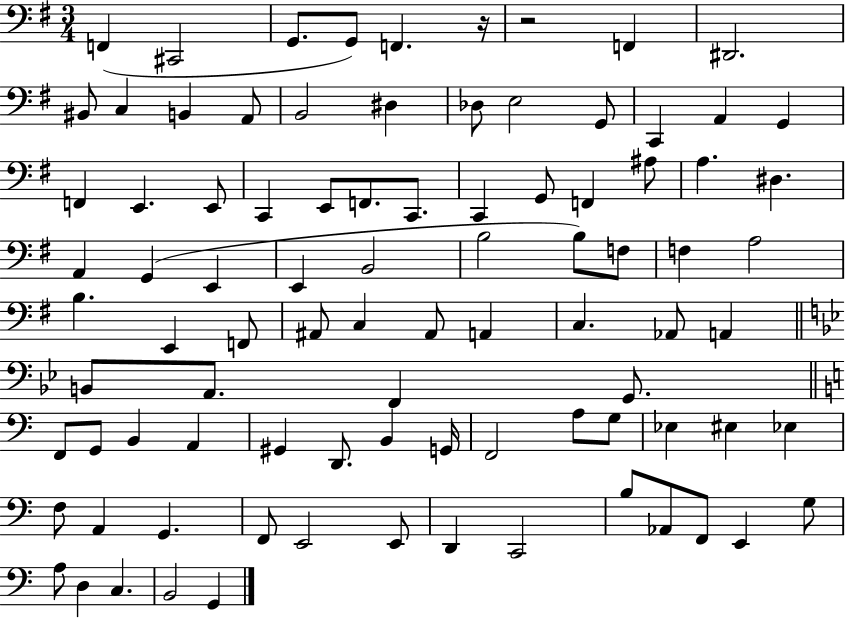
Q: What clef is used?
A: bass